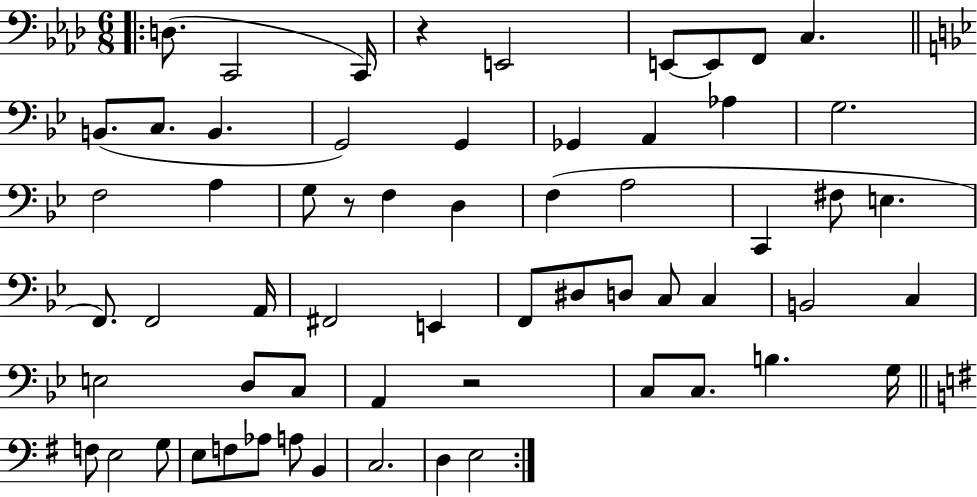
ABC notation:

X:1
T:
M:6/8
L:1/8
K:Ab clef=bass
|: (=D,3/2 C,,4 C,,/2) | z2 =E,,4 | =E,,- =E,, F,, C,3 ||
K:Gm clef=bass
(=B,,3/2 C,3/2 =B,,3 | G,,4) G,,2 | _G,,2 A,,2 _A,2 | G,6 |
F,4 A,2 | G, z F,2 D,2 | (F,2 A,4 | C,,2 ^F, =E,3 |
F,,3/2) F,,4 A,,/2 | ^F,,4 =E,,2 | F,, ^D, =D, C, C,2 | =B,,4 C,2 |
=E,4 D, C, | A,,2 z4 | C, C,3/2 =B,3 G,/2 ||
K:G clef=bass
=F, E,4 G, | E, =F, _A, =A, B,,2 | C,6 | D,2 E,4 :|